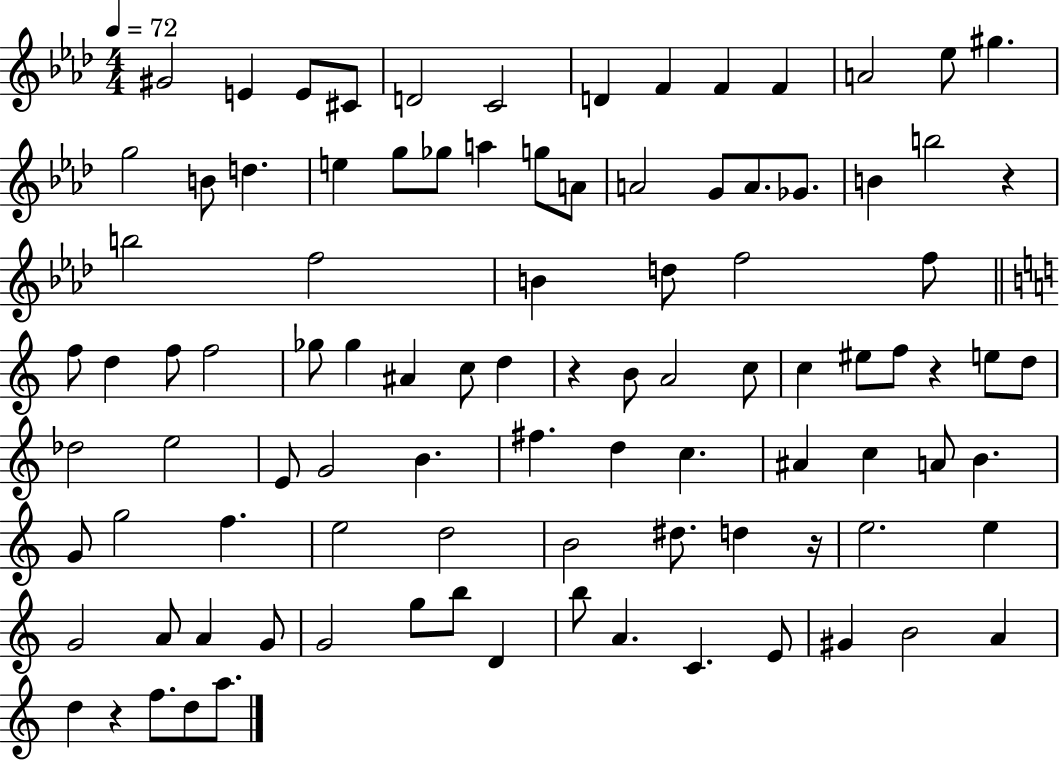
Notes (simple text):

G#4/h E4/q E4/e C#4/e D4/h C4/h D4/q F4/q F4/q F4/q A4/h Eb5/e G#5/q. G5/h B4/e D5/q. E5/q G5/e Gb5/e A5/q G5/e A4/e A4/h G4/e A4/e. Gb4/e. B4/q B5/h R/q B5/h F5/h B4/q D5/e F5/h F5/e F5/e D5/q F5/e F5/h Gb5/e Gb5/q A#4/q C5/e D5/q R/q B4/e A4/h C5/e C5/q E#5/e F5/e R/q E5/e D5/e Db5/h E5/h E4/e G4/h B4/q. F#5/q. D5/q C5/q. A#4/q C5/q A4/e B4/q. G4/e G5/h F5/q. E5/h D5/h B4/h D#5/e. D5/q R/s E5/h. E5/q G4/h A4/e A4/q G4/e G4/h G5/e B5/e D4/q B5/e A4/q. C4/q. E4/e G#4/q B4/h A4/q D5/q R/q F5/e. D5/e A5/e.